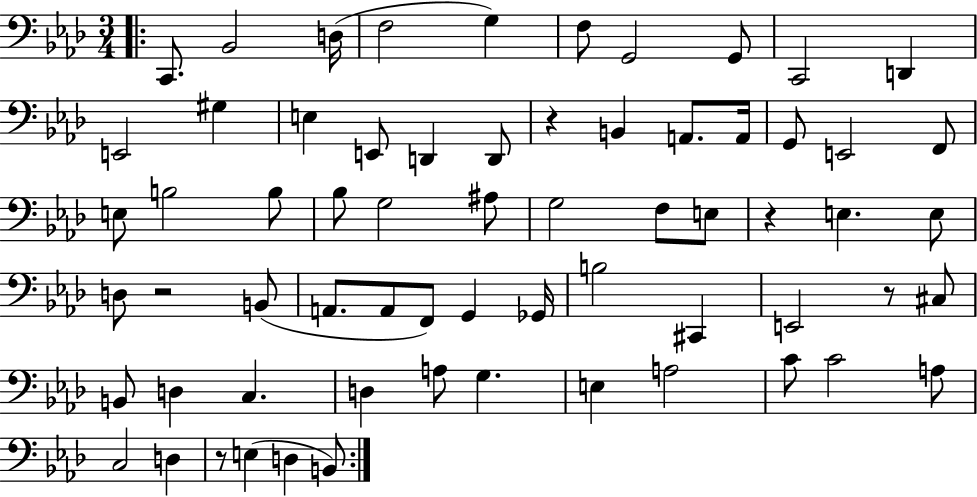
X:1
T:
M:3/4
L:1/8
K:Ab clef=bass
|: C,,3/2 B,,4 (=D,/2 | F,4 G,2) | F, G,,4 G,, | C,,4 =D,,2 |
=E,,4 ^G,2 | =E,2 =E,, =D,,2 =D,, | z2 =B,,2 =A,,3/2 =A,,/2 | G,, =E,,4 F,, |
=E, =B,4 =B, | B, G,4 ^A, | G,4 F, =E, | z2 =E,3 =E, |
=D, z4 (=B,, | =A,,3/2 =A,, F,,) G,,2 _G,,/2 | =B,4 ^C,,2 | =E,,4 z ^C, |
=B,, =D,2 C,3 | =D,2 =A, G,3 | =E,2 =A,4 | C C4 =A, |
C,4 =D,2 | z (=E,2 =D,2 =B,,) :|